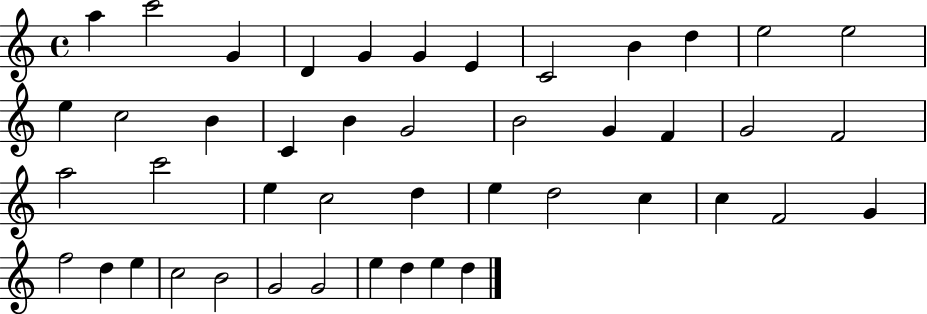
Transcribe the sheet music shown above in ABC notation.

X:1
T:
M:C
L:1/8
K:C
a2 c'4 G2 | D2 G2 G2 E2 | C4 B2 d2 | e4 e4 |
e2 c4 B2 | C2 B2 G4 | B4 G2 F2 | G4 F4 |
a4 c'4 | e2 c4 d2 | e2 d4 c2 | c2 F4 G2 |
f4 d2 e2 | c4 B4 | G4 G4 | e2 d2 e2 d2 |]